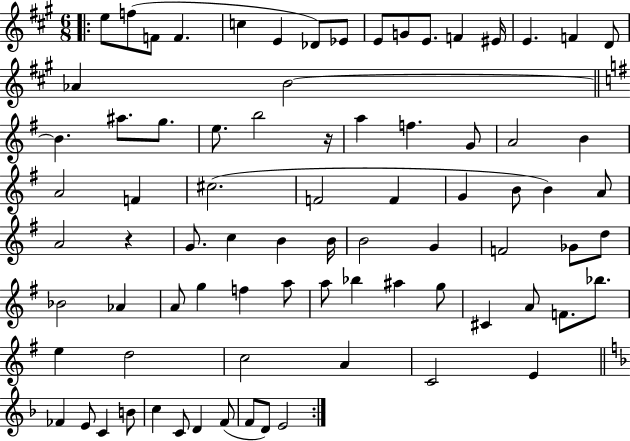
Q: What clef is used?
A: treble